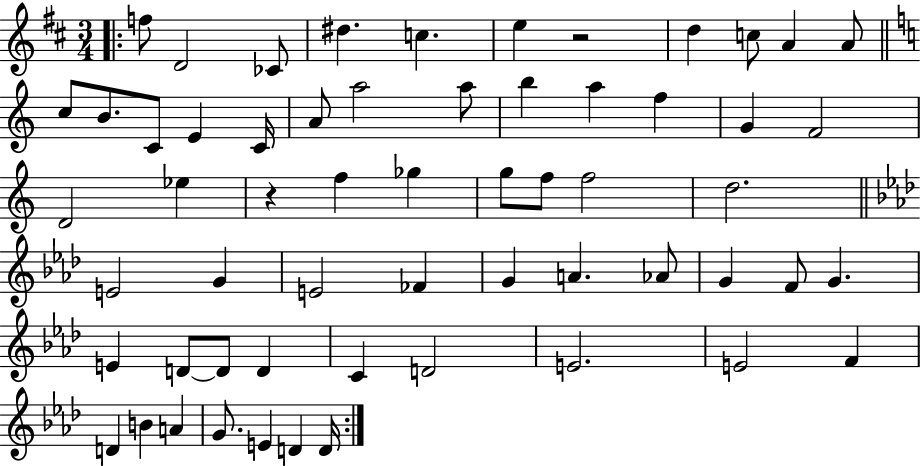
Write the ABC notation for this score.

X:1
T:
M:3/4
L:1/8
K:D
|: =f D4 _C | ^d3 =c3 | e2 z4 | d2 =c A2 A ||
K:C
c B3/2 C E2 C/2 | A a4 a | b2 a2 f2 | G2 F4 |
D4 _e2 | z2 f2 _g2 | g f f4 | d6 ||
K:Fm
=E4 G2 | =E4 _F2 | G2 =A3 _A | G2 F G3 |
=E2 =D- =D =D2 | C2 =D4 | =E6 | =E4 F2 |
=D2 =B2 =A2 | G3/2 =E2 =D2 =D/2 :|